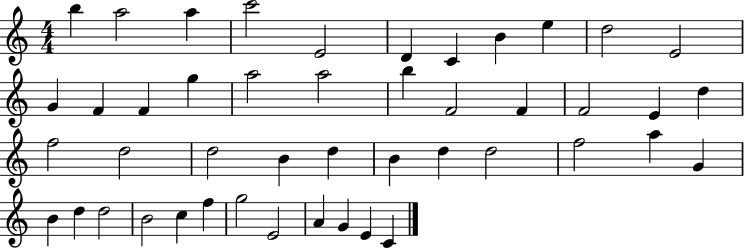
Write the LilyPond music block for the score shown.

{
  \clef treble
  \numericTimeSignature
  \time 4/4
  \key c \major
  b''4 a''2 a''4 | c'''2 e'2 | d'4 c'4 b'4 e''4 | d''2 e'2 | \break g'4 f'4 f'4 g''4 | a''2 a''2 | b''4 f'2 f'4 | f'2 e'4 d''4 | \break f''2 d''2 | d''2 b'4 d''4 | b'4 d''4 d''2 | f''2 a''4 g'4 | \break b'4 d''4 d''2 | b'2 c''4 f''4 | g''2 e'2 | a'4 g'4 e'4 c'4 | \break \bar "|."
}